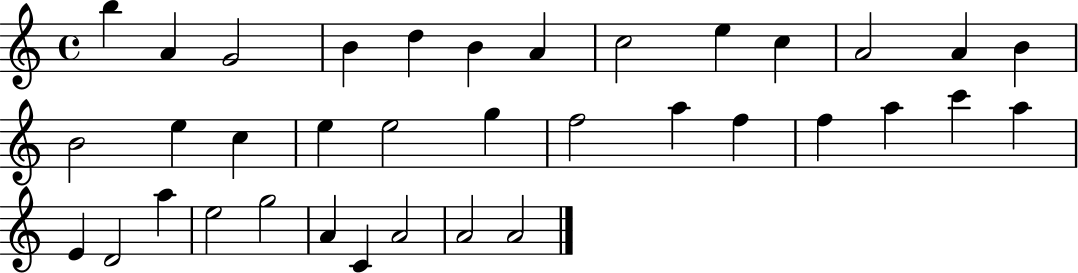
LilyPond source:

{
  \clef treble
  \time 4/4
  \defaultTimeSignature
  \key c \major
  b''4 a'4 g'2 | b'4 d''4 b'4 a'4 | c''2 e''4 c''4 | a'2 a'4 b'4 | \break b'2 e''4 c''4 | e''4 e''2 g''4 | f''2 a''4 f''4 | f''4 a''4 c'''4 a''4 | \break e'4 d'2 a''4 | e''2 g''2 | a'4 c'4 a'2 | a'2 a'2 | \break \bar "|."
}